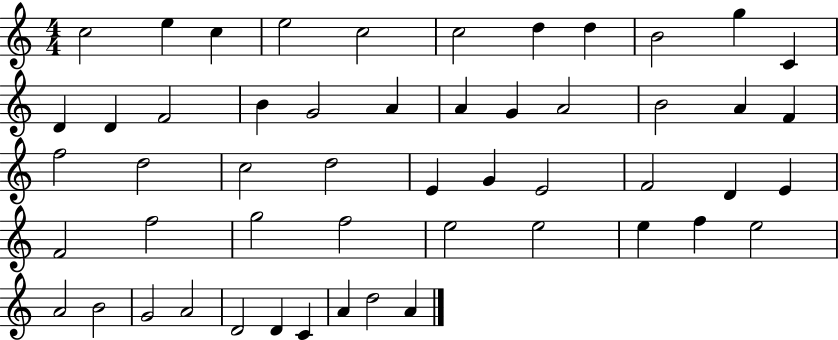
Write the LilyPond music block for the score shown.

{
  \clef treble
  \numericTimeSignature
  \time 4/4
  \key c \major
  c''2 e''4 c''4 | e''2 c''2 | c''2 d''4 d''4 | b'2 g''4 c'4 | \break d'4 d'4 f'2 | b'4 g'2 a'4 | a'4 g'4 a'2 | b'2 a'4 f'4 | \break f''2 d''2 | c''2 d''2 | e'4 g'4 e'2 | f'2 d'4 e'4 | \break f'2 f''2 | g''2 f''2 | e''2 e''2 | e''4 f''4 e''2 | \break a'2 b'2 | g'2 a'2 | d'2 d'4 c'4 | a'4 d''2 a'4 | \break \bar "|."
}